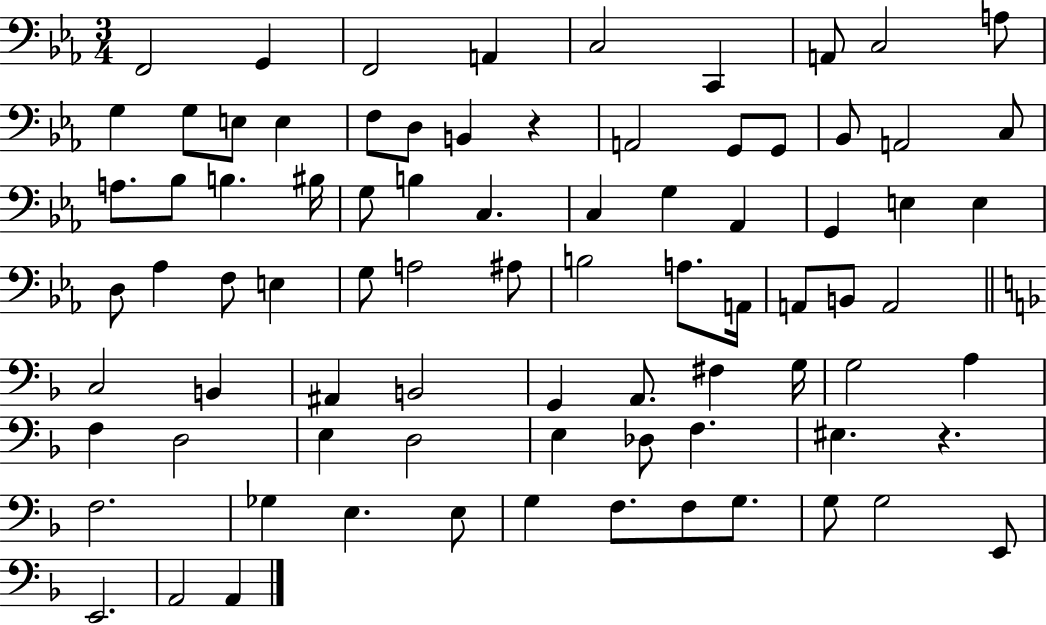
X:1
T:
M:3/4
L:1/8
K:Eb clef=bass
F,,4 G,,2 | F,,4 =A,,2 | C,4 C,,2 | =A,, C,4 =A, |
G,2 G, =E, =E,2 | F, D, =B,,2 z2 | =A,,4 G,, G,, | B,, =A,,4 C, |
=A,3/2 B, =B,3 ^B,/2 | G, =B,2 C,3 | C,2 G,2 A,,2 | G,,2 =E,2 =E,2 |
D, A,2 F, =E,2 | G, =A,4 ^A, | =B,4 =A,3/2 =A,,/2 | =A,, =B,, =A,,4 ||
K:F clef=bass
C,4 =B,,2 | ^A,,2 =B,,4 | G,,2 A,,3/2 ^F,2 G,/2 | G,4 A,2 |
F,2 D,4 | E,2 D,4 | E,2 _D, F,3 | ^E,3 z3 |
F,6 | _G,2 E,3 E, | G,2 F,3/2 F, G,3/2 | G, G,4 E,, |
E,,6 | A,,4 A,,2 |]